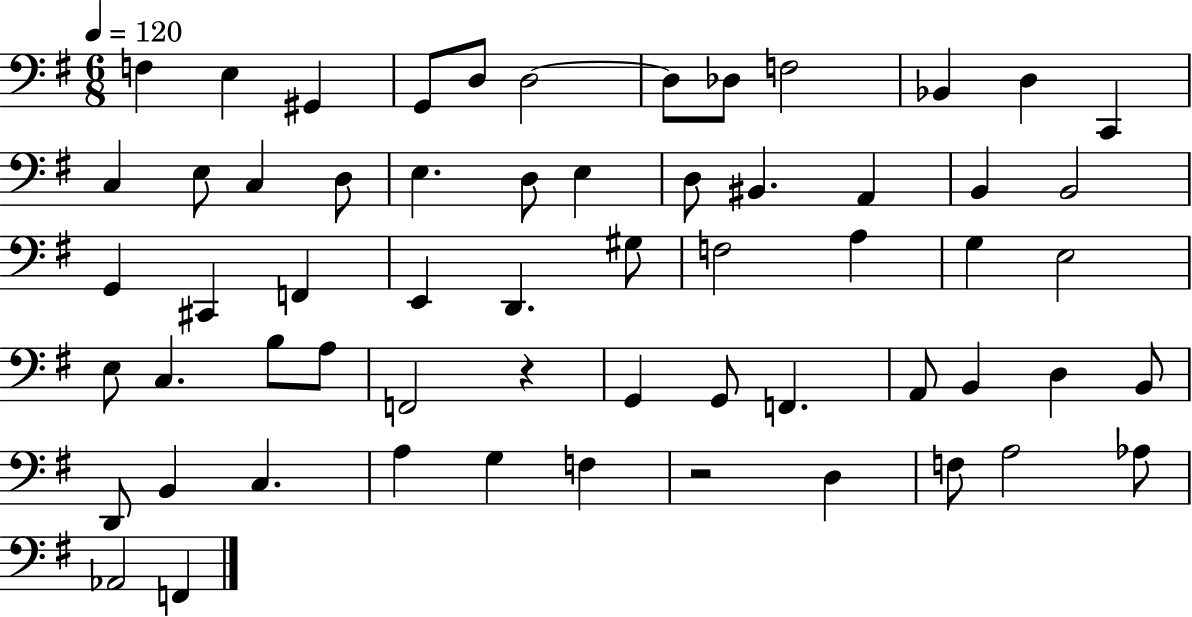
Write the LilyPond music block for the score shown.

{
  \clef bass
  \numericTimeSignature
  \time 6/8
  \key g \major
  \tempo 4 = 120
  f4 e4 gis,4 | g,8 d8 d2~ | d8 des8 f2 | bes,4 d4 c,4 | \break c4 e8 c4 d8 | e4. d8 e4 | d8 bis,4. a,4 | b,4 b,2 | \break g,4 cis,4 f,4 | e,4 d,4. gis8 | f2 a4 | g4 e2 | \break e8 c4. b8 a8 | f,2 r4 | g,4 g,8 f,4. | a,8 b,4 d4 b,8 | \break d,8 b,4 c4. | a4 g4 f4 | r2 d4 | f8 a2 aes8 | \break aes,2 f,4 | \bar "|."
}